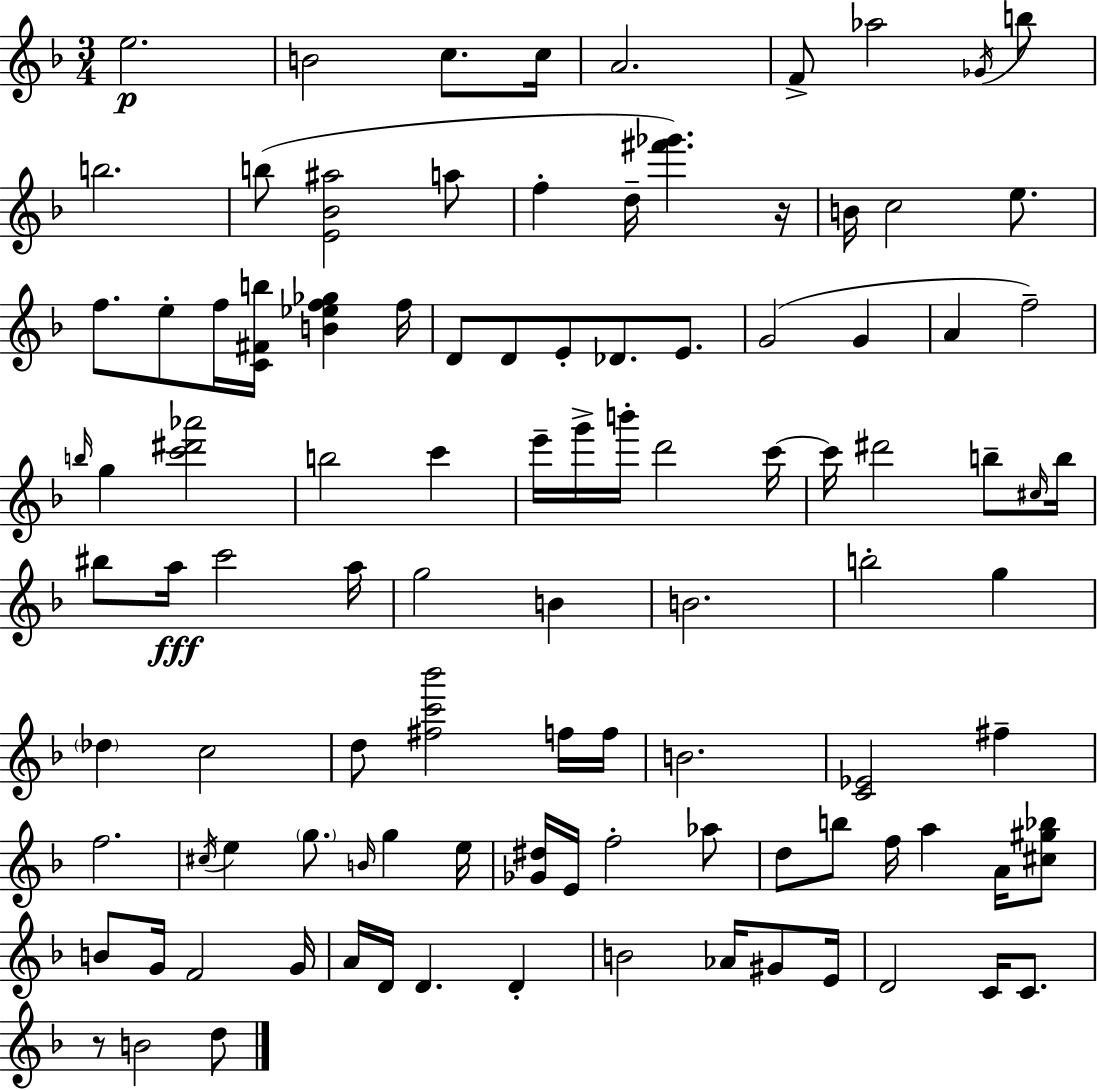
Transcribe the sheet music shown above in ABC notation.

X:1
T:
M:3/4
L:1/8
K:Dm
!p!e6 | =B4 c3/2 c/2 | A6 | !accent!F _a4 {/_G/2} =b |
=b6 | (=b [E_B^a]4 =a | .f2 !tenuto!d/2 [^f'_g']3) z/2 | =B/2 c4 e3/2 |
f3/2 .e f/2 [C^F=b]/2 [=B_e=f_g]2 =f/2 | D D .E _D3/2 E3/2 | (G4 G2 | A2 !tenuto!f4) |
{=b/2} g2 [c'^d'_a']4 | =b4 c'2 | !tenuto!e'/2 !accent!g'/2 .=b'/2 d'4 c'/2- | c'/2 ^d'4 !tenuto!=b {^c/2} =b/2 |
^b !fff!a/2 c'4 a/2 | g4 =B2 | =B6 | .=b4 g2 |
_d2 c4 | d [^fc'b']4 =f/2 =f/2 | =B6 | [C_E]4 !tenuto!^f2 |
f6 | {/^c/2} e2 g3/2 {=B/2} g2 e/2 | [_G^d]/2 E/2 .f4 _a | d =b f/2 a2 A/2 [^c^g_b] |
=B G/2 F4 G/2 | A/2 D/2 D3 .D2 | =B4 _A/2 ^G E/2 | D4 C/2 C3/2 |
z =B4 d |]